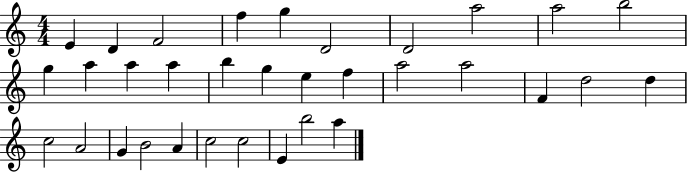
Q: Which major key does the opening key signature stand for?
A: C major